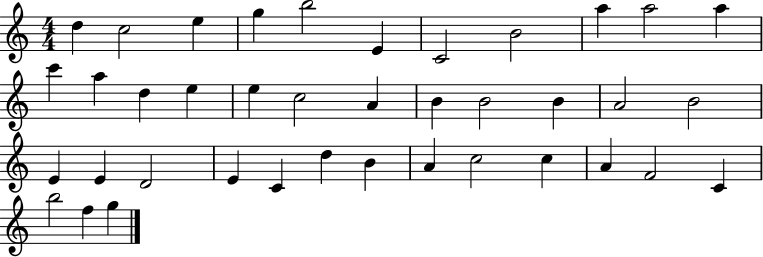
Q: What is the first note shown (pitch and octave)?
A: D5